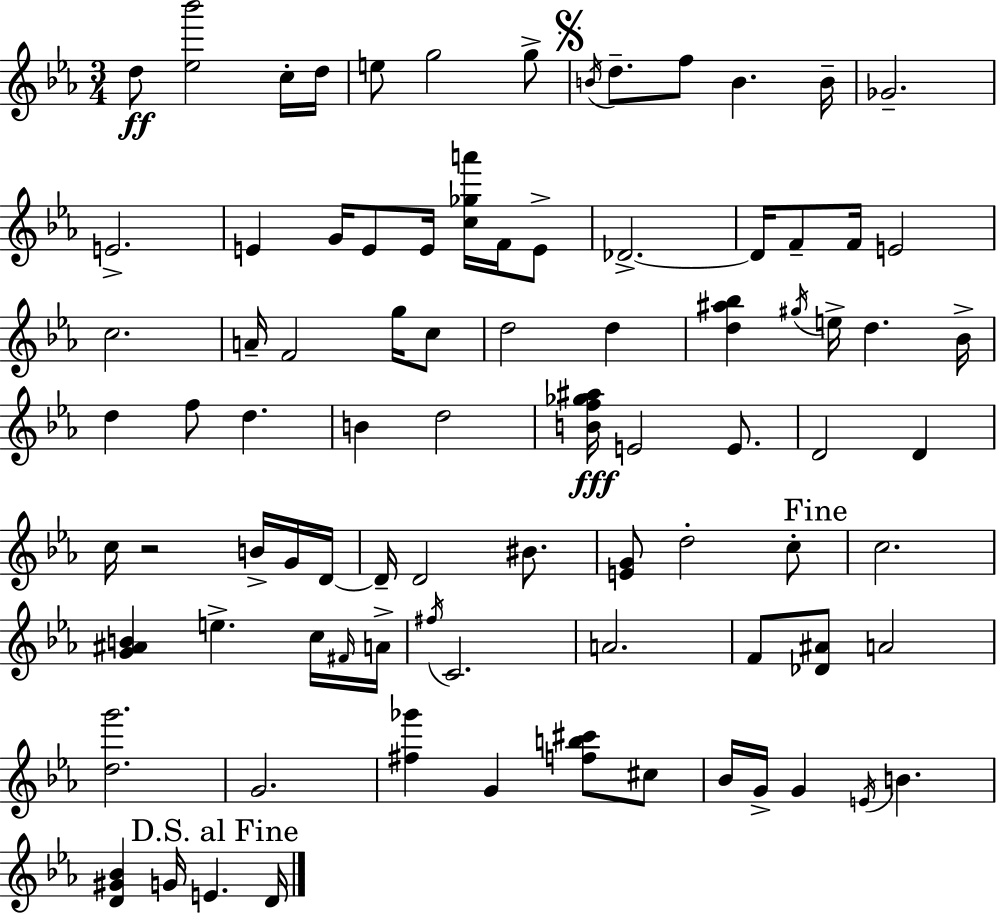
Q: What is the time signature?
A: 3/4